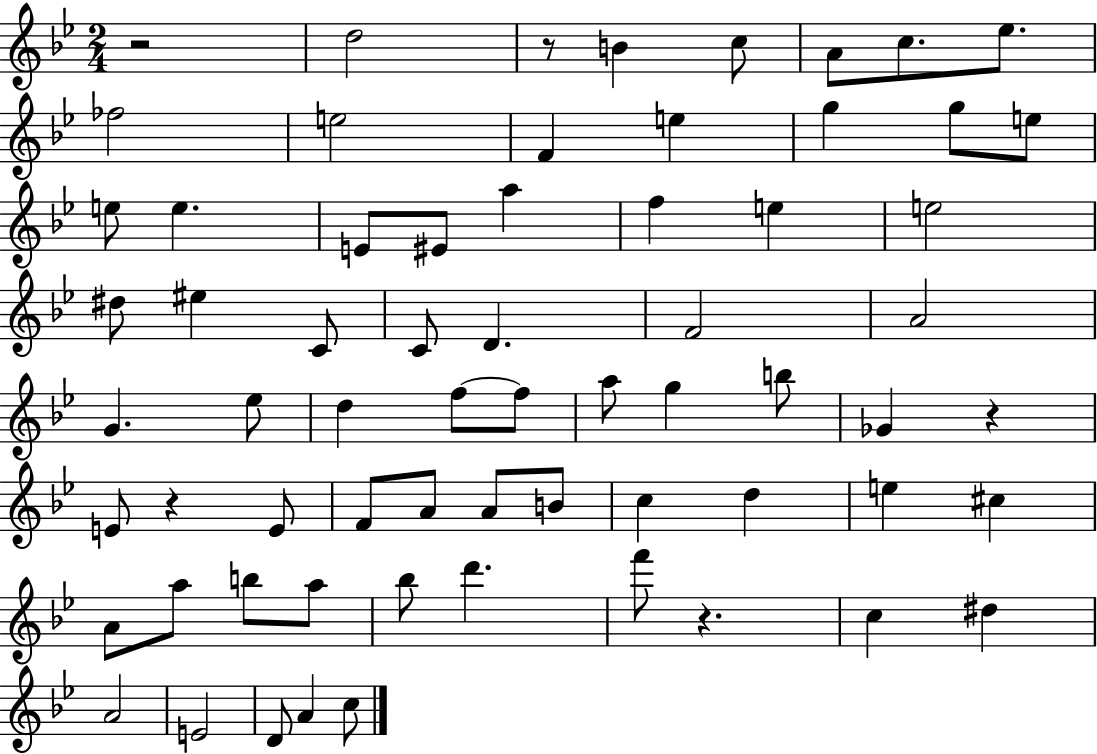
X:1
T:
M:2/4
L:1/8
K:Bb
z4 | d4 | z =B2 c | A c3/2 e3/2 |
_f4 | =e4 | F2 =e2 | g2 g =e |
=e =e3 | =E ^E a2 | f2 =e2 | =e4 |
^d ^e2 C | C D3 | F4 | A4 |
G3 e | d2 f- f | a g2 =b | _G2 z2 |
=E z2 =E | F A A =B | c2 d2 | =e2 ^c2 |
A a =b a | b d'3 | f' z3 | c2 ^d2 |
A4 | =E4 | D A2 c |]